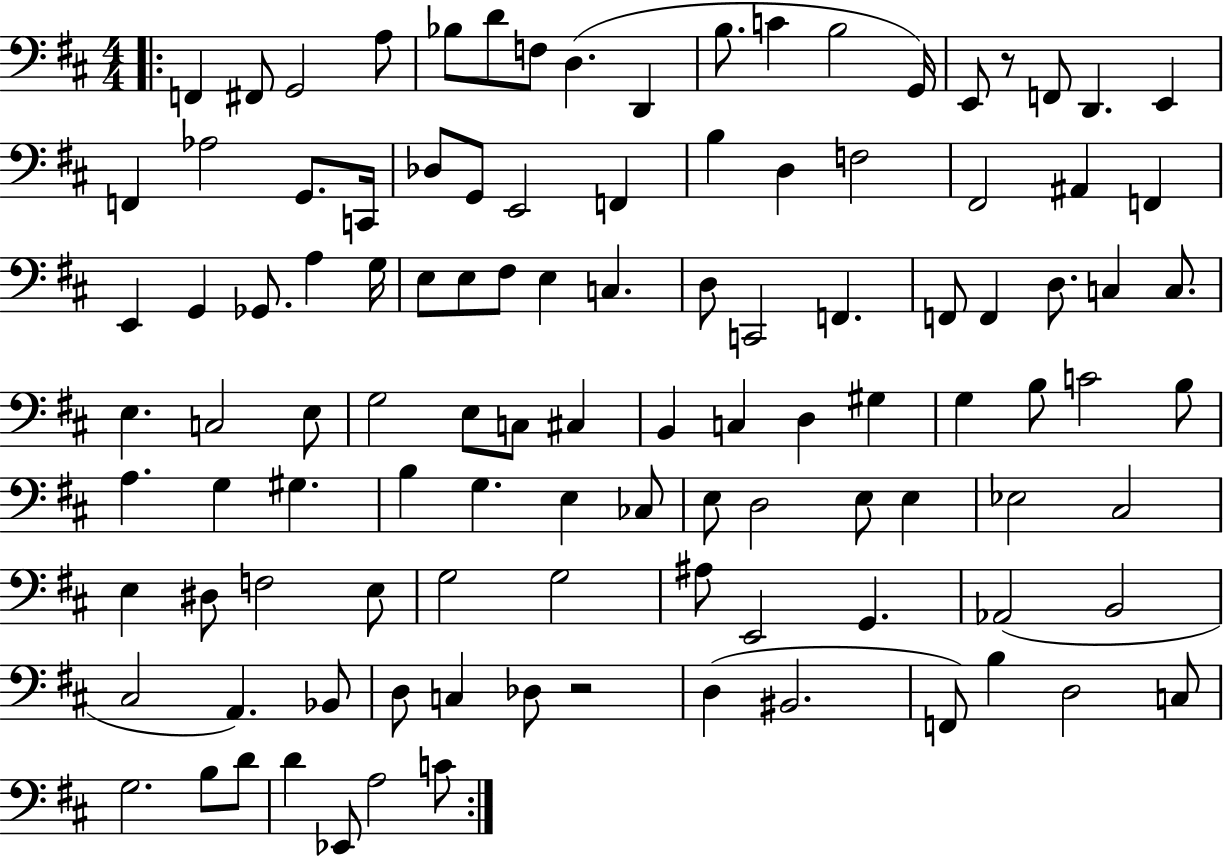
{
  \clef bass
  \numericTimeSignature
  \time 4/4
  \key d \major
  \repeat volta 2 { \bar ".|:" f,4 fis,8 g,2 a8 | bes8 d'8 f8 d4.( d,4 | b8. c'4 b2 g,16) | e,8 r8 f,8 d,4. e,4 | \break f,4 aes2 g,8. c,16 | des8 g,8 e,2 f,4 | b4 d4 f2 | fis,2 ais,4 f,4 | \break e,4 g,4 ges,8. a4 g16 | e8 e8 fis8 e4 c4. | d8 c,2 f,4. | f,8 f,4 d8. c4 c8. | \break e4. c2 e8 | g2 e8 c8 cis4 | b,4 c4 d4 gis4 | g4 b8 c'2 b8 | \break a4. g4 gis4. | b4 g4. e4 ces8 | e8 d2 e8 e4 | ees2 cis2 | \break e4 dis8 f2 e8 | g2 g2 | ais8 e,2 g,4. | aes,2( b,2 | \break cis2 a,4.) bes,8 | d8 c4 des8 r2 | d4( bis,2. | f,8) b4 d2 c8 | \break g2. b8 d'8 | d'4 ees,8 a2 c'8 | }
}